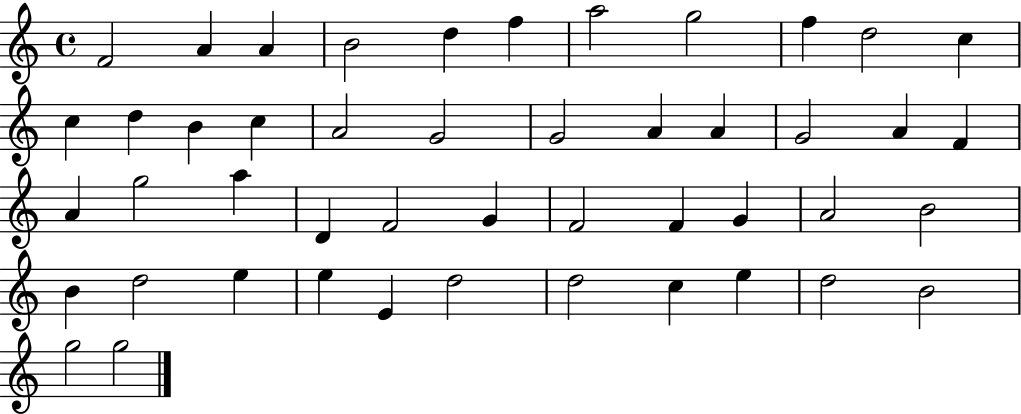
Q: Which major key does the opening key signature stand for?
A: C major